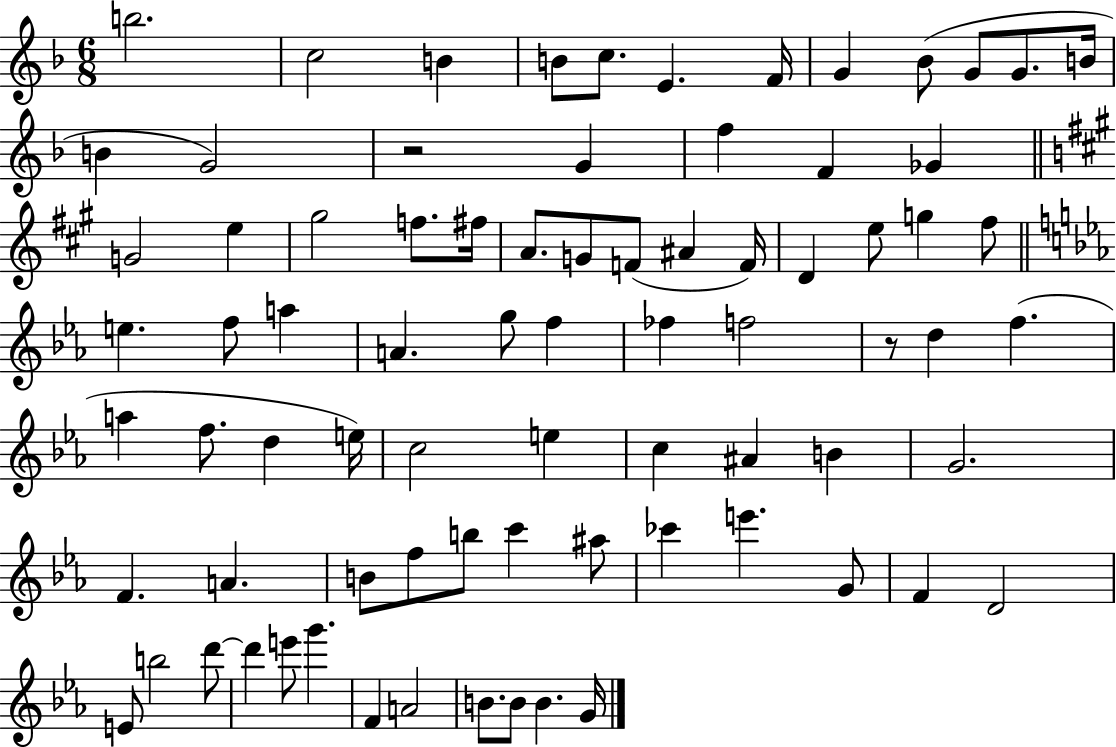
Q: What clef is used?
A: treble